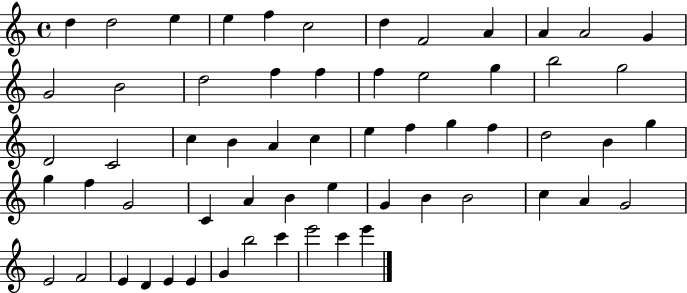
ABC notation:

X:1
T:
M:C
L:1/8
K:C
d2 d4 e2 | e2 f2 c4 | d2 F4 A2 | A2 A4 G2 |
G4 B4 | d4 f2 f2 | f2 e4 g2 | b4 g4 |
D4 C4 | c2 B2 A2 c2 | e2 f2 g2 f2 | d4 B2 g2 |
g2 f2 G4 | C2 A2 B2 e2 | G2 B2 B4 | c2 A2 G4 |
E4 F4 | E2 D2 E2 E2 | G2 b4 c'2 | e'4 c'2 e'2 |]